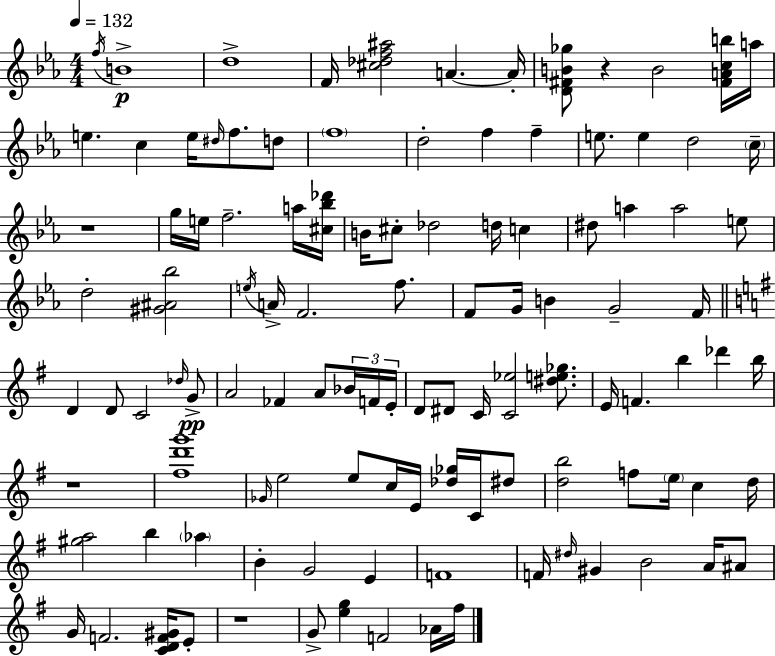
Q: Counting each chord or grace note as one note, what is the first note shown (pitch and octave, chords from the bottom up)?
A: F5